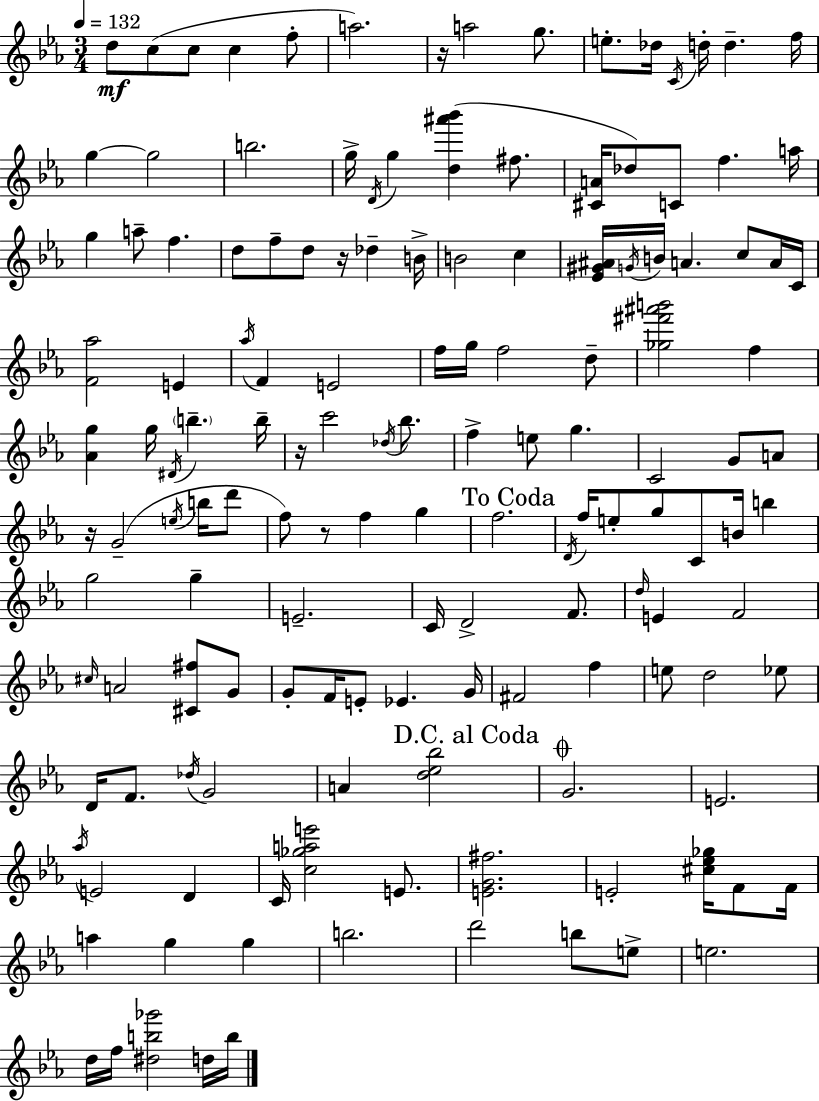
X:1
T:
M:3/4
L:1/8
Q:1/4=132
K:Cm
!mf!d (c c c2 .f | =a6) | z/2 =a4 g3/2 | .=e3/2 _d/2 {/C/2} .=d/2 !tenuto!=d3 f/2 |
g2- g4 | =b6 | !accent!g/2 {/D/2} g2 ([d^a'b']2 ^f3/2 | [^C=A]/2 _d) =C f3 =a/2 |
g2 !tenuto!=a f3 | d !tenuto!f d z/2 !tenuto!_d2 !accent!=B/2 | =B4 c2 | [E^G^A]/2 {/=G/2} =B/2 =A3 c =A/2 C/2 |
[Fa]4 =E2 | {/a/2} F2 =E4 | f/2 g/2 f4 !tenuto!d | [_g^f'^a'=b']4 =f2 |
[Ag]2 g/2 {/^D/2} !tenuto!=b3 !tenuto!=b/2 | z/2 c'4 {/_d/2} b3/2 | !accent!f2 =e g3 | C4 G =A |
z/2 (!tenuto!G4 {/=e/2} =b/2 d' | f) z f2 g2 | f6 "^To Coda"| {/D/2} f/2 .=e g C =B/2 =b2 |
g4 !tenuto!g2 | !tenuto!=E6 | C/2 !accent!D4 F3/2 | {d/2} =E2 F4 |
{^c/2} =A4 [^C^f] G | .G F/2 .=E _E3 G/2 | ^F4 =f2 | =e d4 _e |
D/2 F3/2 {/_d/2} G4 | =A2 [deb]4 "^D.C. al Coda"| !coda!G6 | =E6 |
{/a/2} =E4 D2 | C/2 [c_g=a=e']4 =E3/2 | [=EG^f]6 | .=E4 [^c_e_g]/2 F F/2 |
=a2 g2 g2 | =b6 | d'4 =b !accent!=e | =e6 |
d/2 f/2 [^d=b_g']4 =d/2 =b/2 |]